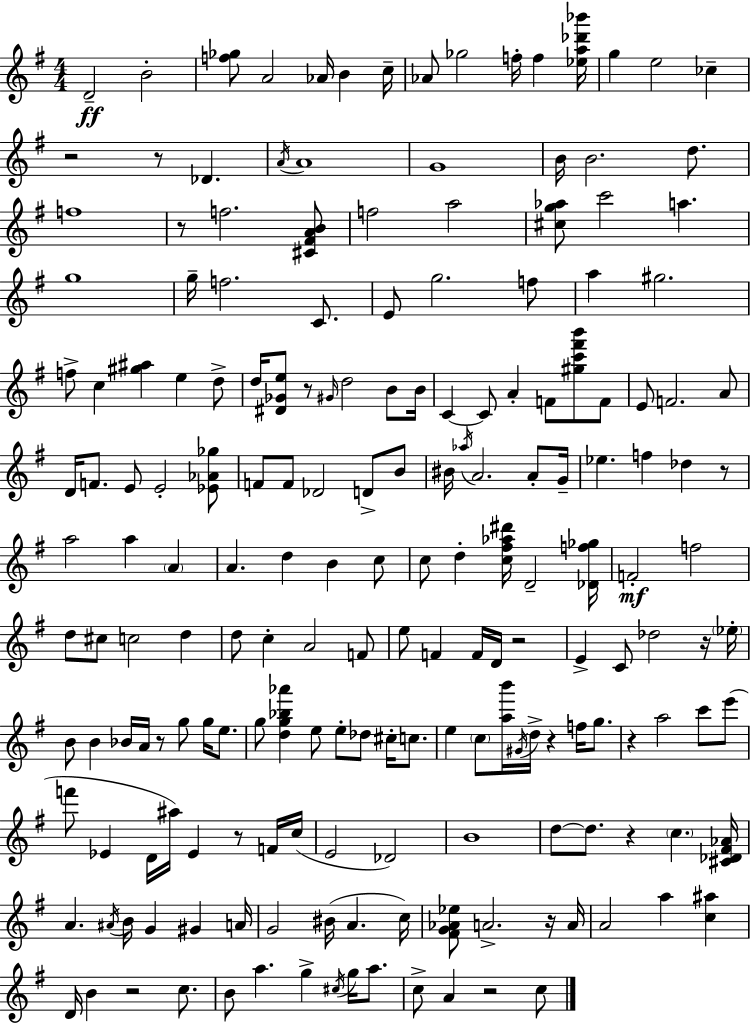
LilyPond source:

{
  \clef treble
  \numericTimeSignature
  \time 4/4
  \key e \minor
  d'2--\ff b'2-. | <f'' ges''>8 a'2 aes'16 b'4 c''16-- | aes'8 ges''2 f''16-. f''4 <ees'' a'' des''' bes'''>16 | g''4 e''2 ces''4-- | \break r2 r8 des'4. | \acciaccatura { a'16 } a'1 | g'1 | b'16 b'2. d''8. | \break f''1 | r8 f''2. <cis' fis' a' b'>8 | f''2 a''2 | <cis'' g'' aes''>8 c'''2 a''4. | \break g''1 | g''16-- f''2. c'8. | e'8 g''2. f''8 | a''4 gis''2. | \break f''8-> c''4 <gis'' ais''>4 e''4 d''8-> | d''16 <dis' ges' e''>8 r8 \grace { gis'16 } d''2 b'8 b'16 | c'4~ c'8 a'4-. f'8 <gis'' c''' fis''' b'''>8 f'8 | e'8 f'2. a'8 | \break d'16 f'8. e'8 e'2-. <ees' aes' ges''>8 | f'8 f'8 des'2 d'8-> b'8 | bis'16 \acciaccatura { aes''16 } a'2. a'8-. g'16-- | ees''4. f''4 des''4 r8 | \break a''2 a''4 \parenthesize a'4 | a'4. d''4 b'4 c''8 | c''8 d''4-. <c'' fis'' aes'' dis'''>16 d'2-- <des' f'' ges''>16 | f'2-.\mf f''2 | \break d''8 cis''8 c''2 d''4 | d''8 c''4-. a'2 f'8 | e''8 f'4 f'16 d'16 r2 | e'4-> c'8 des''2 r16 \parenthesize ees''16-. | \break b'8 b'4 bes'16 a'16 r8 g''8 g''16 e''8. | g''8 <d'' g'' bes'' aes'''>4 e''8 e''8-. des''8 cis''16-. c''8. | e''4 \parenthesize c''8 <a'' b'''>16 \acciaccatura { gis'16 } d''16-> r4 f''16 g''8. | r4 a''2 c'''8 e'''8( | \break f'''8 ees'4 d'16 ais''16) ees'4 r8 f'16 c''16( | e'2 des'2) | b'1 | d''8~ d''8. r4 \parenthesize c''4. <cis' des' fis' aes'>16 | \break a'4. \acciaccatura { ais'16 } b'16 g'4 gis'4 a'16 | g'2 bis'16( a'4. c''16) | <fis' g' aes' ees''>8 a'2.-> r16 a'16 | a'2 a''4 <c'' ais''>4 | \break d'16 b'4 r2 c''8. | b'8 a''4. g''4-> \acciaccatura { cis''16 } g''16 a''8. | c''8-> a'4 r2 c''8 | \bar "|."
}